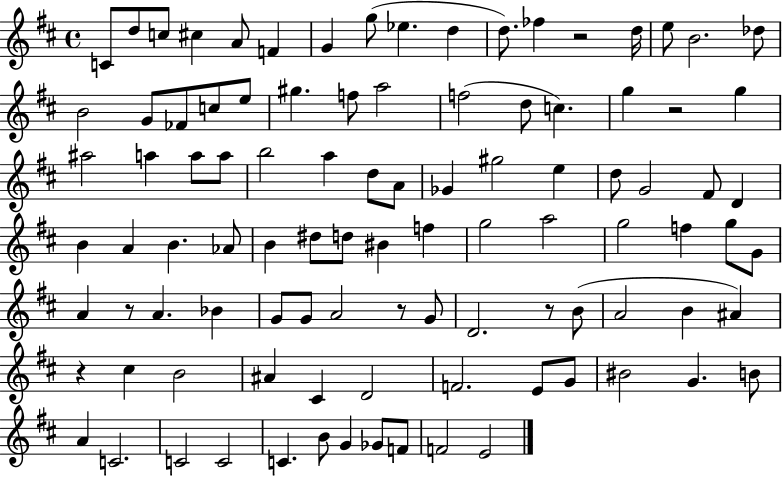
{
  \clef treble
  \time 4/4
  \defaultTimeSignature
  \key d \major
  c'8 d''8 c''8 cis''4 a'8 f'4 | g'4 g''8( ees''4. d''4 | d''8.) fes''4 r2 d''16 | e''8 b'2. des''8 | \break b'2 g'8 fes'8 c''8 e''8 | gis''4. f''8 a''2 | f''2( d''8 c''4.) | g''4 r2 g''4 | \break ais''2 a''4 a''8 a''8 | b''2 a''4 d''8 a'8 | ges'4 gis''2 e''4 | d''8 g'2 fis'8 d'4 | \break b'4 a'4 b'4. aes'8 | b'4 dis''8 d''8 bis'4 f''4 | g''2 a''2 | g''2 f''4 g''8 g'8 | \break a'4 r8 a'4. bes'4 | g'8 g'8 a'2 r8 g'8 | d'2. r8 b'8( | a'2 b'4 ais'4) | \break r4 cis''4 b'2 | ais'4 cis'4 d'2 | f'2. e'8 g'8 | bis'2 g'4. b'8 | \break a'4 c'2. | c'2 c'2 | c'4. b'8 g'4 ges'8 f'8 | f'2 e'2 | \break \bar "|."
}